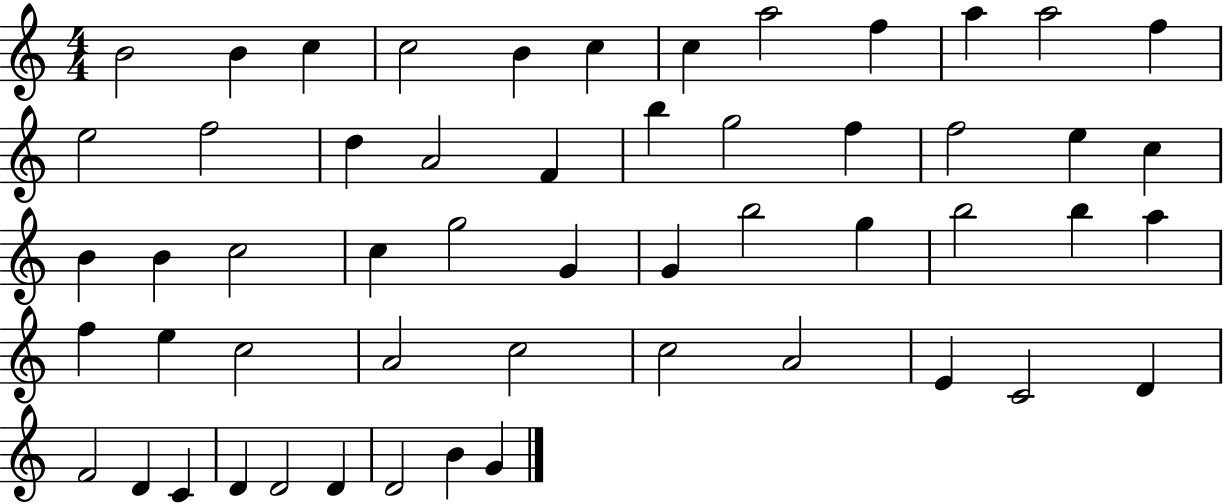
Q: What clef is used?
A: treble